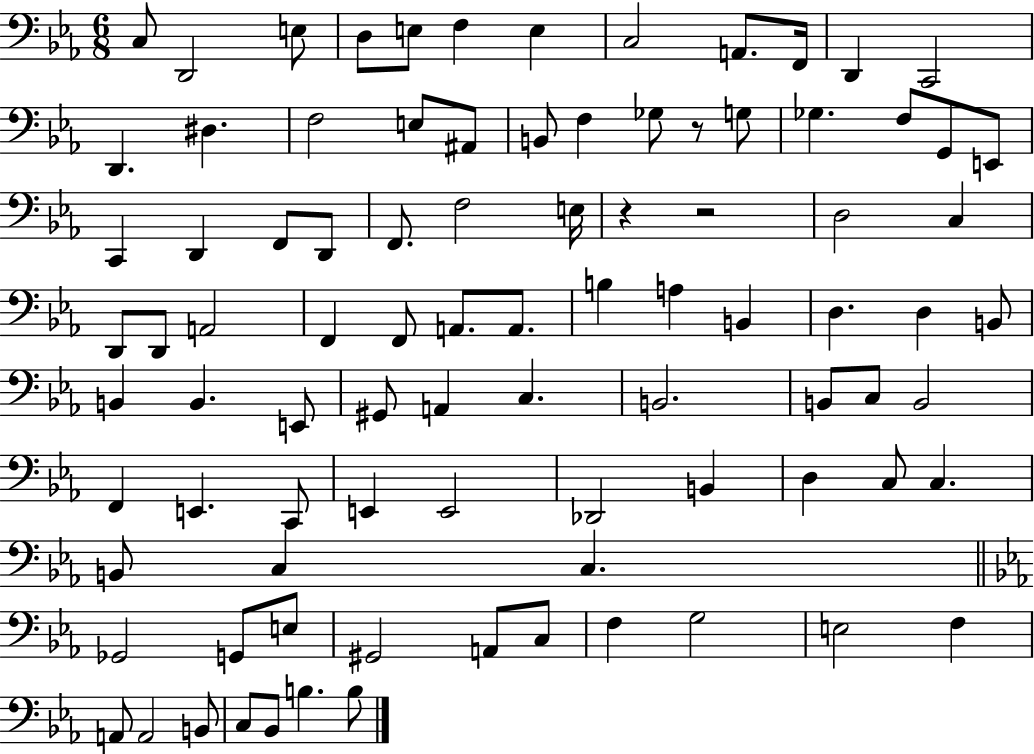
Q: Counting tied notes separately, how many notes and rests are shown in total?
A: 90